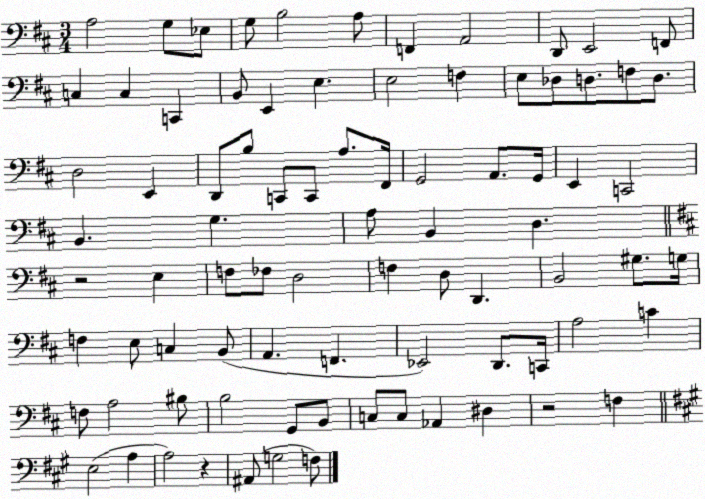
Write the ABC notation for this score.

X:1
T:
M:3/4
L:1/8
K:D clef=bass
A,4 G, _E, | G, B,4 A, | =F,,2 A,,4 | D,, E,,4 =F,, |
=C,2 =C,2 =C,,2 | B,, E,,2 E,3 | E,4 =F,2 | E, _D, =D,3/2 =F, =D,3/2 |
D,4 E,,2 | D,, B, =C,, =C,, A,3/2 F,,/2 | G,,4 A,,3/2 G,,/2 | E,,2 =C,,4 |
B,,3 G,3 | A, B,,2 D,3 ||
K:Bm clef=bass
z4 E,2 | =F, _F, D,4 | =F,2 D, D,,3 | B,,4 ^G,3/2 =G,/2 |
=F,2 E, =C,2 (B,, | A,,3 =F,,3 | _E,,4) D,,3/2 =C,,/2 | A,4 =C2 |
=F, A,4 ^B, | B,4 G,, B,, | =C, =C, _A,,2 ^D,2 | z4 =F,2 ||
K:A clef=bass
(E,4 A,2 | A,4) z2 | (^A,, =G,4 =F,) |]